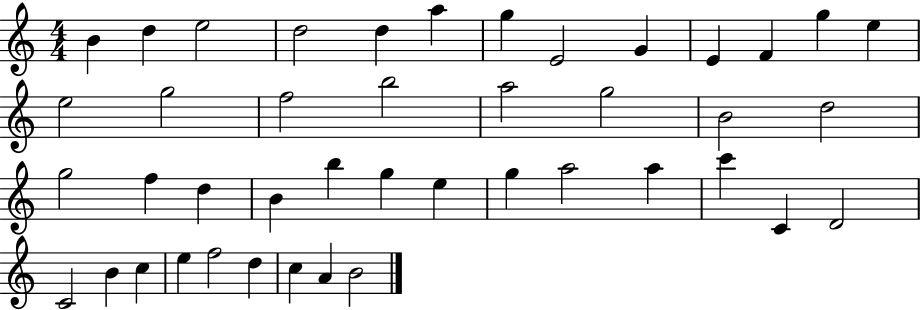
B4/q D5/q E5/h D5/h D5/q A5/q G5/q E4/h G4/q E4/q F4/q G5/q E5/q E5/h G5/h F5/h B5/h A5/h G5/h B4/h D5/h G5/h F5/q D5/q B4/q B5/q G5/q E5/q G5/q A5/h A5/q C6/q C4/q D4/h C4/h B4/q C5/q E5/q F5/h D5/q C5/q A4/q B4/h